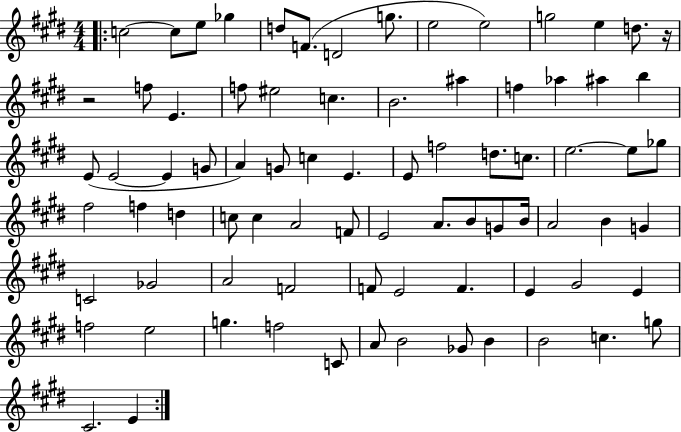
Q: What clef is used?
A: treble